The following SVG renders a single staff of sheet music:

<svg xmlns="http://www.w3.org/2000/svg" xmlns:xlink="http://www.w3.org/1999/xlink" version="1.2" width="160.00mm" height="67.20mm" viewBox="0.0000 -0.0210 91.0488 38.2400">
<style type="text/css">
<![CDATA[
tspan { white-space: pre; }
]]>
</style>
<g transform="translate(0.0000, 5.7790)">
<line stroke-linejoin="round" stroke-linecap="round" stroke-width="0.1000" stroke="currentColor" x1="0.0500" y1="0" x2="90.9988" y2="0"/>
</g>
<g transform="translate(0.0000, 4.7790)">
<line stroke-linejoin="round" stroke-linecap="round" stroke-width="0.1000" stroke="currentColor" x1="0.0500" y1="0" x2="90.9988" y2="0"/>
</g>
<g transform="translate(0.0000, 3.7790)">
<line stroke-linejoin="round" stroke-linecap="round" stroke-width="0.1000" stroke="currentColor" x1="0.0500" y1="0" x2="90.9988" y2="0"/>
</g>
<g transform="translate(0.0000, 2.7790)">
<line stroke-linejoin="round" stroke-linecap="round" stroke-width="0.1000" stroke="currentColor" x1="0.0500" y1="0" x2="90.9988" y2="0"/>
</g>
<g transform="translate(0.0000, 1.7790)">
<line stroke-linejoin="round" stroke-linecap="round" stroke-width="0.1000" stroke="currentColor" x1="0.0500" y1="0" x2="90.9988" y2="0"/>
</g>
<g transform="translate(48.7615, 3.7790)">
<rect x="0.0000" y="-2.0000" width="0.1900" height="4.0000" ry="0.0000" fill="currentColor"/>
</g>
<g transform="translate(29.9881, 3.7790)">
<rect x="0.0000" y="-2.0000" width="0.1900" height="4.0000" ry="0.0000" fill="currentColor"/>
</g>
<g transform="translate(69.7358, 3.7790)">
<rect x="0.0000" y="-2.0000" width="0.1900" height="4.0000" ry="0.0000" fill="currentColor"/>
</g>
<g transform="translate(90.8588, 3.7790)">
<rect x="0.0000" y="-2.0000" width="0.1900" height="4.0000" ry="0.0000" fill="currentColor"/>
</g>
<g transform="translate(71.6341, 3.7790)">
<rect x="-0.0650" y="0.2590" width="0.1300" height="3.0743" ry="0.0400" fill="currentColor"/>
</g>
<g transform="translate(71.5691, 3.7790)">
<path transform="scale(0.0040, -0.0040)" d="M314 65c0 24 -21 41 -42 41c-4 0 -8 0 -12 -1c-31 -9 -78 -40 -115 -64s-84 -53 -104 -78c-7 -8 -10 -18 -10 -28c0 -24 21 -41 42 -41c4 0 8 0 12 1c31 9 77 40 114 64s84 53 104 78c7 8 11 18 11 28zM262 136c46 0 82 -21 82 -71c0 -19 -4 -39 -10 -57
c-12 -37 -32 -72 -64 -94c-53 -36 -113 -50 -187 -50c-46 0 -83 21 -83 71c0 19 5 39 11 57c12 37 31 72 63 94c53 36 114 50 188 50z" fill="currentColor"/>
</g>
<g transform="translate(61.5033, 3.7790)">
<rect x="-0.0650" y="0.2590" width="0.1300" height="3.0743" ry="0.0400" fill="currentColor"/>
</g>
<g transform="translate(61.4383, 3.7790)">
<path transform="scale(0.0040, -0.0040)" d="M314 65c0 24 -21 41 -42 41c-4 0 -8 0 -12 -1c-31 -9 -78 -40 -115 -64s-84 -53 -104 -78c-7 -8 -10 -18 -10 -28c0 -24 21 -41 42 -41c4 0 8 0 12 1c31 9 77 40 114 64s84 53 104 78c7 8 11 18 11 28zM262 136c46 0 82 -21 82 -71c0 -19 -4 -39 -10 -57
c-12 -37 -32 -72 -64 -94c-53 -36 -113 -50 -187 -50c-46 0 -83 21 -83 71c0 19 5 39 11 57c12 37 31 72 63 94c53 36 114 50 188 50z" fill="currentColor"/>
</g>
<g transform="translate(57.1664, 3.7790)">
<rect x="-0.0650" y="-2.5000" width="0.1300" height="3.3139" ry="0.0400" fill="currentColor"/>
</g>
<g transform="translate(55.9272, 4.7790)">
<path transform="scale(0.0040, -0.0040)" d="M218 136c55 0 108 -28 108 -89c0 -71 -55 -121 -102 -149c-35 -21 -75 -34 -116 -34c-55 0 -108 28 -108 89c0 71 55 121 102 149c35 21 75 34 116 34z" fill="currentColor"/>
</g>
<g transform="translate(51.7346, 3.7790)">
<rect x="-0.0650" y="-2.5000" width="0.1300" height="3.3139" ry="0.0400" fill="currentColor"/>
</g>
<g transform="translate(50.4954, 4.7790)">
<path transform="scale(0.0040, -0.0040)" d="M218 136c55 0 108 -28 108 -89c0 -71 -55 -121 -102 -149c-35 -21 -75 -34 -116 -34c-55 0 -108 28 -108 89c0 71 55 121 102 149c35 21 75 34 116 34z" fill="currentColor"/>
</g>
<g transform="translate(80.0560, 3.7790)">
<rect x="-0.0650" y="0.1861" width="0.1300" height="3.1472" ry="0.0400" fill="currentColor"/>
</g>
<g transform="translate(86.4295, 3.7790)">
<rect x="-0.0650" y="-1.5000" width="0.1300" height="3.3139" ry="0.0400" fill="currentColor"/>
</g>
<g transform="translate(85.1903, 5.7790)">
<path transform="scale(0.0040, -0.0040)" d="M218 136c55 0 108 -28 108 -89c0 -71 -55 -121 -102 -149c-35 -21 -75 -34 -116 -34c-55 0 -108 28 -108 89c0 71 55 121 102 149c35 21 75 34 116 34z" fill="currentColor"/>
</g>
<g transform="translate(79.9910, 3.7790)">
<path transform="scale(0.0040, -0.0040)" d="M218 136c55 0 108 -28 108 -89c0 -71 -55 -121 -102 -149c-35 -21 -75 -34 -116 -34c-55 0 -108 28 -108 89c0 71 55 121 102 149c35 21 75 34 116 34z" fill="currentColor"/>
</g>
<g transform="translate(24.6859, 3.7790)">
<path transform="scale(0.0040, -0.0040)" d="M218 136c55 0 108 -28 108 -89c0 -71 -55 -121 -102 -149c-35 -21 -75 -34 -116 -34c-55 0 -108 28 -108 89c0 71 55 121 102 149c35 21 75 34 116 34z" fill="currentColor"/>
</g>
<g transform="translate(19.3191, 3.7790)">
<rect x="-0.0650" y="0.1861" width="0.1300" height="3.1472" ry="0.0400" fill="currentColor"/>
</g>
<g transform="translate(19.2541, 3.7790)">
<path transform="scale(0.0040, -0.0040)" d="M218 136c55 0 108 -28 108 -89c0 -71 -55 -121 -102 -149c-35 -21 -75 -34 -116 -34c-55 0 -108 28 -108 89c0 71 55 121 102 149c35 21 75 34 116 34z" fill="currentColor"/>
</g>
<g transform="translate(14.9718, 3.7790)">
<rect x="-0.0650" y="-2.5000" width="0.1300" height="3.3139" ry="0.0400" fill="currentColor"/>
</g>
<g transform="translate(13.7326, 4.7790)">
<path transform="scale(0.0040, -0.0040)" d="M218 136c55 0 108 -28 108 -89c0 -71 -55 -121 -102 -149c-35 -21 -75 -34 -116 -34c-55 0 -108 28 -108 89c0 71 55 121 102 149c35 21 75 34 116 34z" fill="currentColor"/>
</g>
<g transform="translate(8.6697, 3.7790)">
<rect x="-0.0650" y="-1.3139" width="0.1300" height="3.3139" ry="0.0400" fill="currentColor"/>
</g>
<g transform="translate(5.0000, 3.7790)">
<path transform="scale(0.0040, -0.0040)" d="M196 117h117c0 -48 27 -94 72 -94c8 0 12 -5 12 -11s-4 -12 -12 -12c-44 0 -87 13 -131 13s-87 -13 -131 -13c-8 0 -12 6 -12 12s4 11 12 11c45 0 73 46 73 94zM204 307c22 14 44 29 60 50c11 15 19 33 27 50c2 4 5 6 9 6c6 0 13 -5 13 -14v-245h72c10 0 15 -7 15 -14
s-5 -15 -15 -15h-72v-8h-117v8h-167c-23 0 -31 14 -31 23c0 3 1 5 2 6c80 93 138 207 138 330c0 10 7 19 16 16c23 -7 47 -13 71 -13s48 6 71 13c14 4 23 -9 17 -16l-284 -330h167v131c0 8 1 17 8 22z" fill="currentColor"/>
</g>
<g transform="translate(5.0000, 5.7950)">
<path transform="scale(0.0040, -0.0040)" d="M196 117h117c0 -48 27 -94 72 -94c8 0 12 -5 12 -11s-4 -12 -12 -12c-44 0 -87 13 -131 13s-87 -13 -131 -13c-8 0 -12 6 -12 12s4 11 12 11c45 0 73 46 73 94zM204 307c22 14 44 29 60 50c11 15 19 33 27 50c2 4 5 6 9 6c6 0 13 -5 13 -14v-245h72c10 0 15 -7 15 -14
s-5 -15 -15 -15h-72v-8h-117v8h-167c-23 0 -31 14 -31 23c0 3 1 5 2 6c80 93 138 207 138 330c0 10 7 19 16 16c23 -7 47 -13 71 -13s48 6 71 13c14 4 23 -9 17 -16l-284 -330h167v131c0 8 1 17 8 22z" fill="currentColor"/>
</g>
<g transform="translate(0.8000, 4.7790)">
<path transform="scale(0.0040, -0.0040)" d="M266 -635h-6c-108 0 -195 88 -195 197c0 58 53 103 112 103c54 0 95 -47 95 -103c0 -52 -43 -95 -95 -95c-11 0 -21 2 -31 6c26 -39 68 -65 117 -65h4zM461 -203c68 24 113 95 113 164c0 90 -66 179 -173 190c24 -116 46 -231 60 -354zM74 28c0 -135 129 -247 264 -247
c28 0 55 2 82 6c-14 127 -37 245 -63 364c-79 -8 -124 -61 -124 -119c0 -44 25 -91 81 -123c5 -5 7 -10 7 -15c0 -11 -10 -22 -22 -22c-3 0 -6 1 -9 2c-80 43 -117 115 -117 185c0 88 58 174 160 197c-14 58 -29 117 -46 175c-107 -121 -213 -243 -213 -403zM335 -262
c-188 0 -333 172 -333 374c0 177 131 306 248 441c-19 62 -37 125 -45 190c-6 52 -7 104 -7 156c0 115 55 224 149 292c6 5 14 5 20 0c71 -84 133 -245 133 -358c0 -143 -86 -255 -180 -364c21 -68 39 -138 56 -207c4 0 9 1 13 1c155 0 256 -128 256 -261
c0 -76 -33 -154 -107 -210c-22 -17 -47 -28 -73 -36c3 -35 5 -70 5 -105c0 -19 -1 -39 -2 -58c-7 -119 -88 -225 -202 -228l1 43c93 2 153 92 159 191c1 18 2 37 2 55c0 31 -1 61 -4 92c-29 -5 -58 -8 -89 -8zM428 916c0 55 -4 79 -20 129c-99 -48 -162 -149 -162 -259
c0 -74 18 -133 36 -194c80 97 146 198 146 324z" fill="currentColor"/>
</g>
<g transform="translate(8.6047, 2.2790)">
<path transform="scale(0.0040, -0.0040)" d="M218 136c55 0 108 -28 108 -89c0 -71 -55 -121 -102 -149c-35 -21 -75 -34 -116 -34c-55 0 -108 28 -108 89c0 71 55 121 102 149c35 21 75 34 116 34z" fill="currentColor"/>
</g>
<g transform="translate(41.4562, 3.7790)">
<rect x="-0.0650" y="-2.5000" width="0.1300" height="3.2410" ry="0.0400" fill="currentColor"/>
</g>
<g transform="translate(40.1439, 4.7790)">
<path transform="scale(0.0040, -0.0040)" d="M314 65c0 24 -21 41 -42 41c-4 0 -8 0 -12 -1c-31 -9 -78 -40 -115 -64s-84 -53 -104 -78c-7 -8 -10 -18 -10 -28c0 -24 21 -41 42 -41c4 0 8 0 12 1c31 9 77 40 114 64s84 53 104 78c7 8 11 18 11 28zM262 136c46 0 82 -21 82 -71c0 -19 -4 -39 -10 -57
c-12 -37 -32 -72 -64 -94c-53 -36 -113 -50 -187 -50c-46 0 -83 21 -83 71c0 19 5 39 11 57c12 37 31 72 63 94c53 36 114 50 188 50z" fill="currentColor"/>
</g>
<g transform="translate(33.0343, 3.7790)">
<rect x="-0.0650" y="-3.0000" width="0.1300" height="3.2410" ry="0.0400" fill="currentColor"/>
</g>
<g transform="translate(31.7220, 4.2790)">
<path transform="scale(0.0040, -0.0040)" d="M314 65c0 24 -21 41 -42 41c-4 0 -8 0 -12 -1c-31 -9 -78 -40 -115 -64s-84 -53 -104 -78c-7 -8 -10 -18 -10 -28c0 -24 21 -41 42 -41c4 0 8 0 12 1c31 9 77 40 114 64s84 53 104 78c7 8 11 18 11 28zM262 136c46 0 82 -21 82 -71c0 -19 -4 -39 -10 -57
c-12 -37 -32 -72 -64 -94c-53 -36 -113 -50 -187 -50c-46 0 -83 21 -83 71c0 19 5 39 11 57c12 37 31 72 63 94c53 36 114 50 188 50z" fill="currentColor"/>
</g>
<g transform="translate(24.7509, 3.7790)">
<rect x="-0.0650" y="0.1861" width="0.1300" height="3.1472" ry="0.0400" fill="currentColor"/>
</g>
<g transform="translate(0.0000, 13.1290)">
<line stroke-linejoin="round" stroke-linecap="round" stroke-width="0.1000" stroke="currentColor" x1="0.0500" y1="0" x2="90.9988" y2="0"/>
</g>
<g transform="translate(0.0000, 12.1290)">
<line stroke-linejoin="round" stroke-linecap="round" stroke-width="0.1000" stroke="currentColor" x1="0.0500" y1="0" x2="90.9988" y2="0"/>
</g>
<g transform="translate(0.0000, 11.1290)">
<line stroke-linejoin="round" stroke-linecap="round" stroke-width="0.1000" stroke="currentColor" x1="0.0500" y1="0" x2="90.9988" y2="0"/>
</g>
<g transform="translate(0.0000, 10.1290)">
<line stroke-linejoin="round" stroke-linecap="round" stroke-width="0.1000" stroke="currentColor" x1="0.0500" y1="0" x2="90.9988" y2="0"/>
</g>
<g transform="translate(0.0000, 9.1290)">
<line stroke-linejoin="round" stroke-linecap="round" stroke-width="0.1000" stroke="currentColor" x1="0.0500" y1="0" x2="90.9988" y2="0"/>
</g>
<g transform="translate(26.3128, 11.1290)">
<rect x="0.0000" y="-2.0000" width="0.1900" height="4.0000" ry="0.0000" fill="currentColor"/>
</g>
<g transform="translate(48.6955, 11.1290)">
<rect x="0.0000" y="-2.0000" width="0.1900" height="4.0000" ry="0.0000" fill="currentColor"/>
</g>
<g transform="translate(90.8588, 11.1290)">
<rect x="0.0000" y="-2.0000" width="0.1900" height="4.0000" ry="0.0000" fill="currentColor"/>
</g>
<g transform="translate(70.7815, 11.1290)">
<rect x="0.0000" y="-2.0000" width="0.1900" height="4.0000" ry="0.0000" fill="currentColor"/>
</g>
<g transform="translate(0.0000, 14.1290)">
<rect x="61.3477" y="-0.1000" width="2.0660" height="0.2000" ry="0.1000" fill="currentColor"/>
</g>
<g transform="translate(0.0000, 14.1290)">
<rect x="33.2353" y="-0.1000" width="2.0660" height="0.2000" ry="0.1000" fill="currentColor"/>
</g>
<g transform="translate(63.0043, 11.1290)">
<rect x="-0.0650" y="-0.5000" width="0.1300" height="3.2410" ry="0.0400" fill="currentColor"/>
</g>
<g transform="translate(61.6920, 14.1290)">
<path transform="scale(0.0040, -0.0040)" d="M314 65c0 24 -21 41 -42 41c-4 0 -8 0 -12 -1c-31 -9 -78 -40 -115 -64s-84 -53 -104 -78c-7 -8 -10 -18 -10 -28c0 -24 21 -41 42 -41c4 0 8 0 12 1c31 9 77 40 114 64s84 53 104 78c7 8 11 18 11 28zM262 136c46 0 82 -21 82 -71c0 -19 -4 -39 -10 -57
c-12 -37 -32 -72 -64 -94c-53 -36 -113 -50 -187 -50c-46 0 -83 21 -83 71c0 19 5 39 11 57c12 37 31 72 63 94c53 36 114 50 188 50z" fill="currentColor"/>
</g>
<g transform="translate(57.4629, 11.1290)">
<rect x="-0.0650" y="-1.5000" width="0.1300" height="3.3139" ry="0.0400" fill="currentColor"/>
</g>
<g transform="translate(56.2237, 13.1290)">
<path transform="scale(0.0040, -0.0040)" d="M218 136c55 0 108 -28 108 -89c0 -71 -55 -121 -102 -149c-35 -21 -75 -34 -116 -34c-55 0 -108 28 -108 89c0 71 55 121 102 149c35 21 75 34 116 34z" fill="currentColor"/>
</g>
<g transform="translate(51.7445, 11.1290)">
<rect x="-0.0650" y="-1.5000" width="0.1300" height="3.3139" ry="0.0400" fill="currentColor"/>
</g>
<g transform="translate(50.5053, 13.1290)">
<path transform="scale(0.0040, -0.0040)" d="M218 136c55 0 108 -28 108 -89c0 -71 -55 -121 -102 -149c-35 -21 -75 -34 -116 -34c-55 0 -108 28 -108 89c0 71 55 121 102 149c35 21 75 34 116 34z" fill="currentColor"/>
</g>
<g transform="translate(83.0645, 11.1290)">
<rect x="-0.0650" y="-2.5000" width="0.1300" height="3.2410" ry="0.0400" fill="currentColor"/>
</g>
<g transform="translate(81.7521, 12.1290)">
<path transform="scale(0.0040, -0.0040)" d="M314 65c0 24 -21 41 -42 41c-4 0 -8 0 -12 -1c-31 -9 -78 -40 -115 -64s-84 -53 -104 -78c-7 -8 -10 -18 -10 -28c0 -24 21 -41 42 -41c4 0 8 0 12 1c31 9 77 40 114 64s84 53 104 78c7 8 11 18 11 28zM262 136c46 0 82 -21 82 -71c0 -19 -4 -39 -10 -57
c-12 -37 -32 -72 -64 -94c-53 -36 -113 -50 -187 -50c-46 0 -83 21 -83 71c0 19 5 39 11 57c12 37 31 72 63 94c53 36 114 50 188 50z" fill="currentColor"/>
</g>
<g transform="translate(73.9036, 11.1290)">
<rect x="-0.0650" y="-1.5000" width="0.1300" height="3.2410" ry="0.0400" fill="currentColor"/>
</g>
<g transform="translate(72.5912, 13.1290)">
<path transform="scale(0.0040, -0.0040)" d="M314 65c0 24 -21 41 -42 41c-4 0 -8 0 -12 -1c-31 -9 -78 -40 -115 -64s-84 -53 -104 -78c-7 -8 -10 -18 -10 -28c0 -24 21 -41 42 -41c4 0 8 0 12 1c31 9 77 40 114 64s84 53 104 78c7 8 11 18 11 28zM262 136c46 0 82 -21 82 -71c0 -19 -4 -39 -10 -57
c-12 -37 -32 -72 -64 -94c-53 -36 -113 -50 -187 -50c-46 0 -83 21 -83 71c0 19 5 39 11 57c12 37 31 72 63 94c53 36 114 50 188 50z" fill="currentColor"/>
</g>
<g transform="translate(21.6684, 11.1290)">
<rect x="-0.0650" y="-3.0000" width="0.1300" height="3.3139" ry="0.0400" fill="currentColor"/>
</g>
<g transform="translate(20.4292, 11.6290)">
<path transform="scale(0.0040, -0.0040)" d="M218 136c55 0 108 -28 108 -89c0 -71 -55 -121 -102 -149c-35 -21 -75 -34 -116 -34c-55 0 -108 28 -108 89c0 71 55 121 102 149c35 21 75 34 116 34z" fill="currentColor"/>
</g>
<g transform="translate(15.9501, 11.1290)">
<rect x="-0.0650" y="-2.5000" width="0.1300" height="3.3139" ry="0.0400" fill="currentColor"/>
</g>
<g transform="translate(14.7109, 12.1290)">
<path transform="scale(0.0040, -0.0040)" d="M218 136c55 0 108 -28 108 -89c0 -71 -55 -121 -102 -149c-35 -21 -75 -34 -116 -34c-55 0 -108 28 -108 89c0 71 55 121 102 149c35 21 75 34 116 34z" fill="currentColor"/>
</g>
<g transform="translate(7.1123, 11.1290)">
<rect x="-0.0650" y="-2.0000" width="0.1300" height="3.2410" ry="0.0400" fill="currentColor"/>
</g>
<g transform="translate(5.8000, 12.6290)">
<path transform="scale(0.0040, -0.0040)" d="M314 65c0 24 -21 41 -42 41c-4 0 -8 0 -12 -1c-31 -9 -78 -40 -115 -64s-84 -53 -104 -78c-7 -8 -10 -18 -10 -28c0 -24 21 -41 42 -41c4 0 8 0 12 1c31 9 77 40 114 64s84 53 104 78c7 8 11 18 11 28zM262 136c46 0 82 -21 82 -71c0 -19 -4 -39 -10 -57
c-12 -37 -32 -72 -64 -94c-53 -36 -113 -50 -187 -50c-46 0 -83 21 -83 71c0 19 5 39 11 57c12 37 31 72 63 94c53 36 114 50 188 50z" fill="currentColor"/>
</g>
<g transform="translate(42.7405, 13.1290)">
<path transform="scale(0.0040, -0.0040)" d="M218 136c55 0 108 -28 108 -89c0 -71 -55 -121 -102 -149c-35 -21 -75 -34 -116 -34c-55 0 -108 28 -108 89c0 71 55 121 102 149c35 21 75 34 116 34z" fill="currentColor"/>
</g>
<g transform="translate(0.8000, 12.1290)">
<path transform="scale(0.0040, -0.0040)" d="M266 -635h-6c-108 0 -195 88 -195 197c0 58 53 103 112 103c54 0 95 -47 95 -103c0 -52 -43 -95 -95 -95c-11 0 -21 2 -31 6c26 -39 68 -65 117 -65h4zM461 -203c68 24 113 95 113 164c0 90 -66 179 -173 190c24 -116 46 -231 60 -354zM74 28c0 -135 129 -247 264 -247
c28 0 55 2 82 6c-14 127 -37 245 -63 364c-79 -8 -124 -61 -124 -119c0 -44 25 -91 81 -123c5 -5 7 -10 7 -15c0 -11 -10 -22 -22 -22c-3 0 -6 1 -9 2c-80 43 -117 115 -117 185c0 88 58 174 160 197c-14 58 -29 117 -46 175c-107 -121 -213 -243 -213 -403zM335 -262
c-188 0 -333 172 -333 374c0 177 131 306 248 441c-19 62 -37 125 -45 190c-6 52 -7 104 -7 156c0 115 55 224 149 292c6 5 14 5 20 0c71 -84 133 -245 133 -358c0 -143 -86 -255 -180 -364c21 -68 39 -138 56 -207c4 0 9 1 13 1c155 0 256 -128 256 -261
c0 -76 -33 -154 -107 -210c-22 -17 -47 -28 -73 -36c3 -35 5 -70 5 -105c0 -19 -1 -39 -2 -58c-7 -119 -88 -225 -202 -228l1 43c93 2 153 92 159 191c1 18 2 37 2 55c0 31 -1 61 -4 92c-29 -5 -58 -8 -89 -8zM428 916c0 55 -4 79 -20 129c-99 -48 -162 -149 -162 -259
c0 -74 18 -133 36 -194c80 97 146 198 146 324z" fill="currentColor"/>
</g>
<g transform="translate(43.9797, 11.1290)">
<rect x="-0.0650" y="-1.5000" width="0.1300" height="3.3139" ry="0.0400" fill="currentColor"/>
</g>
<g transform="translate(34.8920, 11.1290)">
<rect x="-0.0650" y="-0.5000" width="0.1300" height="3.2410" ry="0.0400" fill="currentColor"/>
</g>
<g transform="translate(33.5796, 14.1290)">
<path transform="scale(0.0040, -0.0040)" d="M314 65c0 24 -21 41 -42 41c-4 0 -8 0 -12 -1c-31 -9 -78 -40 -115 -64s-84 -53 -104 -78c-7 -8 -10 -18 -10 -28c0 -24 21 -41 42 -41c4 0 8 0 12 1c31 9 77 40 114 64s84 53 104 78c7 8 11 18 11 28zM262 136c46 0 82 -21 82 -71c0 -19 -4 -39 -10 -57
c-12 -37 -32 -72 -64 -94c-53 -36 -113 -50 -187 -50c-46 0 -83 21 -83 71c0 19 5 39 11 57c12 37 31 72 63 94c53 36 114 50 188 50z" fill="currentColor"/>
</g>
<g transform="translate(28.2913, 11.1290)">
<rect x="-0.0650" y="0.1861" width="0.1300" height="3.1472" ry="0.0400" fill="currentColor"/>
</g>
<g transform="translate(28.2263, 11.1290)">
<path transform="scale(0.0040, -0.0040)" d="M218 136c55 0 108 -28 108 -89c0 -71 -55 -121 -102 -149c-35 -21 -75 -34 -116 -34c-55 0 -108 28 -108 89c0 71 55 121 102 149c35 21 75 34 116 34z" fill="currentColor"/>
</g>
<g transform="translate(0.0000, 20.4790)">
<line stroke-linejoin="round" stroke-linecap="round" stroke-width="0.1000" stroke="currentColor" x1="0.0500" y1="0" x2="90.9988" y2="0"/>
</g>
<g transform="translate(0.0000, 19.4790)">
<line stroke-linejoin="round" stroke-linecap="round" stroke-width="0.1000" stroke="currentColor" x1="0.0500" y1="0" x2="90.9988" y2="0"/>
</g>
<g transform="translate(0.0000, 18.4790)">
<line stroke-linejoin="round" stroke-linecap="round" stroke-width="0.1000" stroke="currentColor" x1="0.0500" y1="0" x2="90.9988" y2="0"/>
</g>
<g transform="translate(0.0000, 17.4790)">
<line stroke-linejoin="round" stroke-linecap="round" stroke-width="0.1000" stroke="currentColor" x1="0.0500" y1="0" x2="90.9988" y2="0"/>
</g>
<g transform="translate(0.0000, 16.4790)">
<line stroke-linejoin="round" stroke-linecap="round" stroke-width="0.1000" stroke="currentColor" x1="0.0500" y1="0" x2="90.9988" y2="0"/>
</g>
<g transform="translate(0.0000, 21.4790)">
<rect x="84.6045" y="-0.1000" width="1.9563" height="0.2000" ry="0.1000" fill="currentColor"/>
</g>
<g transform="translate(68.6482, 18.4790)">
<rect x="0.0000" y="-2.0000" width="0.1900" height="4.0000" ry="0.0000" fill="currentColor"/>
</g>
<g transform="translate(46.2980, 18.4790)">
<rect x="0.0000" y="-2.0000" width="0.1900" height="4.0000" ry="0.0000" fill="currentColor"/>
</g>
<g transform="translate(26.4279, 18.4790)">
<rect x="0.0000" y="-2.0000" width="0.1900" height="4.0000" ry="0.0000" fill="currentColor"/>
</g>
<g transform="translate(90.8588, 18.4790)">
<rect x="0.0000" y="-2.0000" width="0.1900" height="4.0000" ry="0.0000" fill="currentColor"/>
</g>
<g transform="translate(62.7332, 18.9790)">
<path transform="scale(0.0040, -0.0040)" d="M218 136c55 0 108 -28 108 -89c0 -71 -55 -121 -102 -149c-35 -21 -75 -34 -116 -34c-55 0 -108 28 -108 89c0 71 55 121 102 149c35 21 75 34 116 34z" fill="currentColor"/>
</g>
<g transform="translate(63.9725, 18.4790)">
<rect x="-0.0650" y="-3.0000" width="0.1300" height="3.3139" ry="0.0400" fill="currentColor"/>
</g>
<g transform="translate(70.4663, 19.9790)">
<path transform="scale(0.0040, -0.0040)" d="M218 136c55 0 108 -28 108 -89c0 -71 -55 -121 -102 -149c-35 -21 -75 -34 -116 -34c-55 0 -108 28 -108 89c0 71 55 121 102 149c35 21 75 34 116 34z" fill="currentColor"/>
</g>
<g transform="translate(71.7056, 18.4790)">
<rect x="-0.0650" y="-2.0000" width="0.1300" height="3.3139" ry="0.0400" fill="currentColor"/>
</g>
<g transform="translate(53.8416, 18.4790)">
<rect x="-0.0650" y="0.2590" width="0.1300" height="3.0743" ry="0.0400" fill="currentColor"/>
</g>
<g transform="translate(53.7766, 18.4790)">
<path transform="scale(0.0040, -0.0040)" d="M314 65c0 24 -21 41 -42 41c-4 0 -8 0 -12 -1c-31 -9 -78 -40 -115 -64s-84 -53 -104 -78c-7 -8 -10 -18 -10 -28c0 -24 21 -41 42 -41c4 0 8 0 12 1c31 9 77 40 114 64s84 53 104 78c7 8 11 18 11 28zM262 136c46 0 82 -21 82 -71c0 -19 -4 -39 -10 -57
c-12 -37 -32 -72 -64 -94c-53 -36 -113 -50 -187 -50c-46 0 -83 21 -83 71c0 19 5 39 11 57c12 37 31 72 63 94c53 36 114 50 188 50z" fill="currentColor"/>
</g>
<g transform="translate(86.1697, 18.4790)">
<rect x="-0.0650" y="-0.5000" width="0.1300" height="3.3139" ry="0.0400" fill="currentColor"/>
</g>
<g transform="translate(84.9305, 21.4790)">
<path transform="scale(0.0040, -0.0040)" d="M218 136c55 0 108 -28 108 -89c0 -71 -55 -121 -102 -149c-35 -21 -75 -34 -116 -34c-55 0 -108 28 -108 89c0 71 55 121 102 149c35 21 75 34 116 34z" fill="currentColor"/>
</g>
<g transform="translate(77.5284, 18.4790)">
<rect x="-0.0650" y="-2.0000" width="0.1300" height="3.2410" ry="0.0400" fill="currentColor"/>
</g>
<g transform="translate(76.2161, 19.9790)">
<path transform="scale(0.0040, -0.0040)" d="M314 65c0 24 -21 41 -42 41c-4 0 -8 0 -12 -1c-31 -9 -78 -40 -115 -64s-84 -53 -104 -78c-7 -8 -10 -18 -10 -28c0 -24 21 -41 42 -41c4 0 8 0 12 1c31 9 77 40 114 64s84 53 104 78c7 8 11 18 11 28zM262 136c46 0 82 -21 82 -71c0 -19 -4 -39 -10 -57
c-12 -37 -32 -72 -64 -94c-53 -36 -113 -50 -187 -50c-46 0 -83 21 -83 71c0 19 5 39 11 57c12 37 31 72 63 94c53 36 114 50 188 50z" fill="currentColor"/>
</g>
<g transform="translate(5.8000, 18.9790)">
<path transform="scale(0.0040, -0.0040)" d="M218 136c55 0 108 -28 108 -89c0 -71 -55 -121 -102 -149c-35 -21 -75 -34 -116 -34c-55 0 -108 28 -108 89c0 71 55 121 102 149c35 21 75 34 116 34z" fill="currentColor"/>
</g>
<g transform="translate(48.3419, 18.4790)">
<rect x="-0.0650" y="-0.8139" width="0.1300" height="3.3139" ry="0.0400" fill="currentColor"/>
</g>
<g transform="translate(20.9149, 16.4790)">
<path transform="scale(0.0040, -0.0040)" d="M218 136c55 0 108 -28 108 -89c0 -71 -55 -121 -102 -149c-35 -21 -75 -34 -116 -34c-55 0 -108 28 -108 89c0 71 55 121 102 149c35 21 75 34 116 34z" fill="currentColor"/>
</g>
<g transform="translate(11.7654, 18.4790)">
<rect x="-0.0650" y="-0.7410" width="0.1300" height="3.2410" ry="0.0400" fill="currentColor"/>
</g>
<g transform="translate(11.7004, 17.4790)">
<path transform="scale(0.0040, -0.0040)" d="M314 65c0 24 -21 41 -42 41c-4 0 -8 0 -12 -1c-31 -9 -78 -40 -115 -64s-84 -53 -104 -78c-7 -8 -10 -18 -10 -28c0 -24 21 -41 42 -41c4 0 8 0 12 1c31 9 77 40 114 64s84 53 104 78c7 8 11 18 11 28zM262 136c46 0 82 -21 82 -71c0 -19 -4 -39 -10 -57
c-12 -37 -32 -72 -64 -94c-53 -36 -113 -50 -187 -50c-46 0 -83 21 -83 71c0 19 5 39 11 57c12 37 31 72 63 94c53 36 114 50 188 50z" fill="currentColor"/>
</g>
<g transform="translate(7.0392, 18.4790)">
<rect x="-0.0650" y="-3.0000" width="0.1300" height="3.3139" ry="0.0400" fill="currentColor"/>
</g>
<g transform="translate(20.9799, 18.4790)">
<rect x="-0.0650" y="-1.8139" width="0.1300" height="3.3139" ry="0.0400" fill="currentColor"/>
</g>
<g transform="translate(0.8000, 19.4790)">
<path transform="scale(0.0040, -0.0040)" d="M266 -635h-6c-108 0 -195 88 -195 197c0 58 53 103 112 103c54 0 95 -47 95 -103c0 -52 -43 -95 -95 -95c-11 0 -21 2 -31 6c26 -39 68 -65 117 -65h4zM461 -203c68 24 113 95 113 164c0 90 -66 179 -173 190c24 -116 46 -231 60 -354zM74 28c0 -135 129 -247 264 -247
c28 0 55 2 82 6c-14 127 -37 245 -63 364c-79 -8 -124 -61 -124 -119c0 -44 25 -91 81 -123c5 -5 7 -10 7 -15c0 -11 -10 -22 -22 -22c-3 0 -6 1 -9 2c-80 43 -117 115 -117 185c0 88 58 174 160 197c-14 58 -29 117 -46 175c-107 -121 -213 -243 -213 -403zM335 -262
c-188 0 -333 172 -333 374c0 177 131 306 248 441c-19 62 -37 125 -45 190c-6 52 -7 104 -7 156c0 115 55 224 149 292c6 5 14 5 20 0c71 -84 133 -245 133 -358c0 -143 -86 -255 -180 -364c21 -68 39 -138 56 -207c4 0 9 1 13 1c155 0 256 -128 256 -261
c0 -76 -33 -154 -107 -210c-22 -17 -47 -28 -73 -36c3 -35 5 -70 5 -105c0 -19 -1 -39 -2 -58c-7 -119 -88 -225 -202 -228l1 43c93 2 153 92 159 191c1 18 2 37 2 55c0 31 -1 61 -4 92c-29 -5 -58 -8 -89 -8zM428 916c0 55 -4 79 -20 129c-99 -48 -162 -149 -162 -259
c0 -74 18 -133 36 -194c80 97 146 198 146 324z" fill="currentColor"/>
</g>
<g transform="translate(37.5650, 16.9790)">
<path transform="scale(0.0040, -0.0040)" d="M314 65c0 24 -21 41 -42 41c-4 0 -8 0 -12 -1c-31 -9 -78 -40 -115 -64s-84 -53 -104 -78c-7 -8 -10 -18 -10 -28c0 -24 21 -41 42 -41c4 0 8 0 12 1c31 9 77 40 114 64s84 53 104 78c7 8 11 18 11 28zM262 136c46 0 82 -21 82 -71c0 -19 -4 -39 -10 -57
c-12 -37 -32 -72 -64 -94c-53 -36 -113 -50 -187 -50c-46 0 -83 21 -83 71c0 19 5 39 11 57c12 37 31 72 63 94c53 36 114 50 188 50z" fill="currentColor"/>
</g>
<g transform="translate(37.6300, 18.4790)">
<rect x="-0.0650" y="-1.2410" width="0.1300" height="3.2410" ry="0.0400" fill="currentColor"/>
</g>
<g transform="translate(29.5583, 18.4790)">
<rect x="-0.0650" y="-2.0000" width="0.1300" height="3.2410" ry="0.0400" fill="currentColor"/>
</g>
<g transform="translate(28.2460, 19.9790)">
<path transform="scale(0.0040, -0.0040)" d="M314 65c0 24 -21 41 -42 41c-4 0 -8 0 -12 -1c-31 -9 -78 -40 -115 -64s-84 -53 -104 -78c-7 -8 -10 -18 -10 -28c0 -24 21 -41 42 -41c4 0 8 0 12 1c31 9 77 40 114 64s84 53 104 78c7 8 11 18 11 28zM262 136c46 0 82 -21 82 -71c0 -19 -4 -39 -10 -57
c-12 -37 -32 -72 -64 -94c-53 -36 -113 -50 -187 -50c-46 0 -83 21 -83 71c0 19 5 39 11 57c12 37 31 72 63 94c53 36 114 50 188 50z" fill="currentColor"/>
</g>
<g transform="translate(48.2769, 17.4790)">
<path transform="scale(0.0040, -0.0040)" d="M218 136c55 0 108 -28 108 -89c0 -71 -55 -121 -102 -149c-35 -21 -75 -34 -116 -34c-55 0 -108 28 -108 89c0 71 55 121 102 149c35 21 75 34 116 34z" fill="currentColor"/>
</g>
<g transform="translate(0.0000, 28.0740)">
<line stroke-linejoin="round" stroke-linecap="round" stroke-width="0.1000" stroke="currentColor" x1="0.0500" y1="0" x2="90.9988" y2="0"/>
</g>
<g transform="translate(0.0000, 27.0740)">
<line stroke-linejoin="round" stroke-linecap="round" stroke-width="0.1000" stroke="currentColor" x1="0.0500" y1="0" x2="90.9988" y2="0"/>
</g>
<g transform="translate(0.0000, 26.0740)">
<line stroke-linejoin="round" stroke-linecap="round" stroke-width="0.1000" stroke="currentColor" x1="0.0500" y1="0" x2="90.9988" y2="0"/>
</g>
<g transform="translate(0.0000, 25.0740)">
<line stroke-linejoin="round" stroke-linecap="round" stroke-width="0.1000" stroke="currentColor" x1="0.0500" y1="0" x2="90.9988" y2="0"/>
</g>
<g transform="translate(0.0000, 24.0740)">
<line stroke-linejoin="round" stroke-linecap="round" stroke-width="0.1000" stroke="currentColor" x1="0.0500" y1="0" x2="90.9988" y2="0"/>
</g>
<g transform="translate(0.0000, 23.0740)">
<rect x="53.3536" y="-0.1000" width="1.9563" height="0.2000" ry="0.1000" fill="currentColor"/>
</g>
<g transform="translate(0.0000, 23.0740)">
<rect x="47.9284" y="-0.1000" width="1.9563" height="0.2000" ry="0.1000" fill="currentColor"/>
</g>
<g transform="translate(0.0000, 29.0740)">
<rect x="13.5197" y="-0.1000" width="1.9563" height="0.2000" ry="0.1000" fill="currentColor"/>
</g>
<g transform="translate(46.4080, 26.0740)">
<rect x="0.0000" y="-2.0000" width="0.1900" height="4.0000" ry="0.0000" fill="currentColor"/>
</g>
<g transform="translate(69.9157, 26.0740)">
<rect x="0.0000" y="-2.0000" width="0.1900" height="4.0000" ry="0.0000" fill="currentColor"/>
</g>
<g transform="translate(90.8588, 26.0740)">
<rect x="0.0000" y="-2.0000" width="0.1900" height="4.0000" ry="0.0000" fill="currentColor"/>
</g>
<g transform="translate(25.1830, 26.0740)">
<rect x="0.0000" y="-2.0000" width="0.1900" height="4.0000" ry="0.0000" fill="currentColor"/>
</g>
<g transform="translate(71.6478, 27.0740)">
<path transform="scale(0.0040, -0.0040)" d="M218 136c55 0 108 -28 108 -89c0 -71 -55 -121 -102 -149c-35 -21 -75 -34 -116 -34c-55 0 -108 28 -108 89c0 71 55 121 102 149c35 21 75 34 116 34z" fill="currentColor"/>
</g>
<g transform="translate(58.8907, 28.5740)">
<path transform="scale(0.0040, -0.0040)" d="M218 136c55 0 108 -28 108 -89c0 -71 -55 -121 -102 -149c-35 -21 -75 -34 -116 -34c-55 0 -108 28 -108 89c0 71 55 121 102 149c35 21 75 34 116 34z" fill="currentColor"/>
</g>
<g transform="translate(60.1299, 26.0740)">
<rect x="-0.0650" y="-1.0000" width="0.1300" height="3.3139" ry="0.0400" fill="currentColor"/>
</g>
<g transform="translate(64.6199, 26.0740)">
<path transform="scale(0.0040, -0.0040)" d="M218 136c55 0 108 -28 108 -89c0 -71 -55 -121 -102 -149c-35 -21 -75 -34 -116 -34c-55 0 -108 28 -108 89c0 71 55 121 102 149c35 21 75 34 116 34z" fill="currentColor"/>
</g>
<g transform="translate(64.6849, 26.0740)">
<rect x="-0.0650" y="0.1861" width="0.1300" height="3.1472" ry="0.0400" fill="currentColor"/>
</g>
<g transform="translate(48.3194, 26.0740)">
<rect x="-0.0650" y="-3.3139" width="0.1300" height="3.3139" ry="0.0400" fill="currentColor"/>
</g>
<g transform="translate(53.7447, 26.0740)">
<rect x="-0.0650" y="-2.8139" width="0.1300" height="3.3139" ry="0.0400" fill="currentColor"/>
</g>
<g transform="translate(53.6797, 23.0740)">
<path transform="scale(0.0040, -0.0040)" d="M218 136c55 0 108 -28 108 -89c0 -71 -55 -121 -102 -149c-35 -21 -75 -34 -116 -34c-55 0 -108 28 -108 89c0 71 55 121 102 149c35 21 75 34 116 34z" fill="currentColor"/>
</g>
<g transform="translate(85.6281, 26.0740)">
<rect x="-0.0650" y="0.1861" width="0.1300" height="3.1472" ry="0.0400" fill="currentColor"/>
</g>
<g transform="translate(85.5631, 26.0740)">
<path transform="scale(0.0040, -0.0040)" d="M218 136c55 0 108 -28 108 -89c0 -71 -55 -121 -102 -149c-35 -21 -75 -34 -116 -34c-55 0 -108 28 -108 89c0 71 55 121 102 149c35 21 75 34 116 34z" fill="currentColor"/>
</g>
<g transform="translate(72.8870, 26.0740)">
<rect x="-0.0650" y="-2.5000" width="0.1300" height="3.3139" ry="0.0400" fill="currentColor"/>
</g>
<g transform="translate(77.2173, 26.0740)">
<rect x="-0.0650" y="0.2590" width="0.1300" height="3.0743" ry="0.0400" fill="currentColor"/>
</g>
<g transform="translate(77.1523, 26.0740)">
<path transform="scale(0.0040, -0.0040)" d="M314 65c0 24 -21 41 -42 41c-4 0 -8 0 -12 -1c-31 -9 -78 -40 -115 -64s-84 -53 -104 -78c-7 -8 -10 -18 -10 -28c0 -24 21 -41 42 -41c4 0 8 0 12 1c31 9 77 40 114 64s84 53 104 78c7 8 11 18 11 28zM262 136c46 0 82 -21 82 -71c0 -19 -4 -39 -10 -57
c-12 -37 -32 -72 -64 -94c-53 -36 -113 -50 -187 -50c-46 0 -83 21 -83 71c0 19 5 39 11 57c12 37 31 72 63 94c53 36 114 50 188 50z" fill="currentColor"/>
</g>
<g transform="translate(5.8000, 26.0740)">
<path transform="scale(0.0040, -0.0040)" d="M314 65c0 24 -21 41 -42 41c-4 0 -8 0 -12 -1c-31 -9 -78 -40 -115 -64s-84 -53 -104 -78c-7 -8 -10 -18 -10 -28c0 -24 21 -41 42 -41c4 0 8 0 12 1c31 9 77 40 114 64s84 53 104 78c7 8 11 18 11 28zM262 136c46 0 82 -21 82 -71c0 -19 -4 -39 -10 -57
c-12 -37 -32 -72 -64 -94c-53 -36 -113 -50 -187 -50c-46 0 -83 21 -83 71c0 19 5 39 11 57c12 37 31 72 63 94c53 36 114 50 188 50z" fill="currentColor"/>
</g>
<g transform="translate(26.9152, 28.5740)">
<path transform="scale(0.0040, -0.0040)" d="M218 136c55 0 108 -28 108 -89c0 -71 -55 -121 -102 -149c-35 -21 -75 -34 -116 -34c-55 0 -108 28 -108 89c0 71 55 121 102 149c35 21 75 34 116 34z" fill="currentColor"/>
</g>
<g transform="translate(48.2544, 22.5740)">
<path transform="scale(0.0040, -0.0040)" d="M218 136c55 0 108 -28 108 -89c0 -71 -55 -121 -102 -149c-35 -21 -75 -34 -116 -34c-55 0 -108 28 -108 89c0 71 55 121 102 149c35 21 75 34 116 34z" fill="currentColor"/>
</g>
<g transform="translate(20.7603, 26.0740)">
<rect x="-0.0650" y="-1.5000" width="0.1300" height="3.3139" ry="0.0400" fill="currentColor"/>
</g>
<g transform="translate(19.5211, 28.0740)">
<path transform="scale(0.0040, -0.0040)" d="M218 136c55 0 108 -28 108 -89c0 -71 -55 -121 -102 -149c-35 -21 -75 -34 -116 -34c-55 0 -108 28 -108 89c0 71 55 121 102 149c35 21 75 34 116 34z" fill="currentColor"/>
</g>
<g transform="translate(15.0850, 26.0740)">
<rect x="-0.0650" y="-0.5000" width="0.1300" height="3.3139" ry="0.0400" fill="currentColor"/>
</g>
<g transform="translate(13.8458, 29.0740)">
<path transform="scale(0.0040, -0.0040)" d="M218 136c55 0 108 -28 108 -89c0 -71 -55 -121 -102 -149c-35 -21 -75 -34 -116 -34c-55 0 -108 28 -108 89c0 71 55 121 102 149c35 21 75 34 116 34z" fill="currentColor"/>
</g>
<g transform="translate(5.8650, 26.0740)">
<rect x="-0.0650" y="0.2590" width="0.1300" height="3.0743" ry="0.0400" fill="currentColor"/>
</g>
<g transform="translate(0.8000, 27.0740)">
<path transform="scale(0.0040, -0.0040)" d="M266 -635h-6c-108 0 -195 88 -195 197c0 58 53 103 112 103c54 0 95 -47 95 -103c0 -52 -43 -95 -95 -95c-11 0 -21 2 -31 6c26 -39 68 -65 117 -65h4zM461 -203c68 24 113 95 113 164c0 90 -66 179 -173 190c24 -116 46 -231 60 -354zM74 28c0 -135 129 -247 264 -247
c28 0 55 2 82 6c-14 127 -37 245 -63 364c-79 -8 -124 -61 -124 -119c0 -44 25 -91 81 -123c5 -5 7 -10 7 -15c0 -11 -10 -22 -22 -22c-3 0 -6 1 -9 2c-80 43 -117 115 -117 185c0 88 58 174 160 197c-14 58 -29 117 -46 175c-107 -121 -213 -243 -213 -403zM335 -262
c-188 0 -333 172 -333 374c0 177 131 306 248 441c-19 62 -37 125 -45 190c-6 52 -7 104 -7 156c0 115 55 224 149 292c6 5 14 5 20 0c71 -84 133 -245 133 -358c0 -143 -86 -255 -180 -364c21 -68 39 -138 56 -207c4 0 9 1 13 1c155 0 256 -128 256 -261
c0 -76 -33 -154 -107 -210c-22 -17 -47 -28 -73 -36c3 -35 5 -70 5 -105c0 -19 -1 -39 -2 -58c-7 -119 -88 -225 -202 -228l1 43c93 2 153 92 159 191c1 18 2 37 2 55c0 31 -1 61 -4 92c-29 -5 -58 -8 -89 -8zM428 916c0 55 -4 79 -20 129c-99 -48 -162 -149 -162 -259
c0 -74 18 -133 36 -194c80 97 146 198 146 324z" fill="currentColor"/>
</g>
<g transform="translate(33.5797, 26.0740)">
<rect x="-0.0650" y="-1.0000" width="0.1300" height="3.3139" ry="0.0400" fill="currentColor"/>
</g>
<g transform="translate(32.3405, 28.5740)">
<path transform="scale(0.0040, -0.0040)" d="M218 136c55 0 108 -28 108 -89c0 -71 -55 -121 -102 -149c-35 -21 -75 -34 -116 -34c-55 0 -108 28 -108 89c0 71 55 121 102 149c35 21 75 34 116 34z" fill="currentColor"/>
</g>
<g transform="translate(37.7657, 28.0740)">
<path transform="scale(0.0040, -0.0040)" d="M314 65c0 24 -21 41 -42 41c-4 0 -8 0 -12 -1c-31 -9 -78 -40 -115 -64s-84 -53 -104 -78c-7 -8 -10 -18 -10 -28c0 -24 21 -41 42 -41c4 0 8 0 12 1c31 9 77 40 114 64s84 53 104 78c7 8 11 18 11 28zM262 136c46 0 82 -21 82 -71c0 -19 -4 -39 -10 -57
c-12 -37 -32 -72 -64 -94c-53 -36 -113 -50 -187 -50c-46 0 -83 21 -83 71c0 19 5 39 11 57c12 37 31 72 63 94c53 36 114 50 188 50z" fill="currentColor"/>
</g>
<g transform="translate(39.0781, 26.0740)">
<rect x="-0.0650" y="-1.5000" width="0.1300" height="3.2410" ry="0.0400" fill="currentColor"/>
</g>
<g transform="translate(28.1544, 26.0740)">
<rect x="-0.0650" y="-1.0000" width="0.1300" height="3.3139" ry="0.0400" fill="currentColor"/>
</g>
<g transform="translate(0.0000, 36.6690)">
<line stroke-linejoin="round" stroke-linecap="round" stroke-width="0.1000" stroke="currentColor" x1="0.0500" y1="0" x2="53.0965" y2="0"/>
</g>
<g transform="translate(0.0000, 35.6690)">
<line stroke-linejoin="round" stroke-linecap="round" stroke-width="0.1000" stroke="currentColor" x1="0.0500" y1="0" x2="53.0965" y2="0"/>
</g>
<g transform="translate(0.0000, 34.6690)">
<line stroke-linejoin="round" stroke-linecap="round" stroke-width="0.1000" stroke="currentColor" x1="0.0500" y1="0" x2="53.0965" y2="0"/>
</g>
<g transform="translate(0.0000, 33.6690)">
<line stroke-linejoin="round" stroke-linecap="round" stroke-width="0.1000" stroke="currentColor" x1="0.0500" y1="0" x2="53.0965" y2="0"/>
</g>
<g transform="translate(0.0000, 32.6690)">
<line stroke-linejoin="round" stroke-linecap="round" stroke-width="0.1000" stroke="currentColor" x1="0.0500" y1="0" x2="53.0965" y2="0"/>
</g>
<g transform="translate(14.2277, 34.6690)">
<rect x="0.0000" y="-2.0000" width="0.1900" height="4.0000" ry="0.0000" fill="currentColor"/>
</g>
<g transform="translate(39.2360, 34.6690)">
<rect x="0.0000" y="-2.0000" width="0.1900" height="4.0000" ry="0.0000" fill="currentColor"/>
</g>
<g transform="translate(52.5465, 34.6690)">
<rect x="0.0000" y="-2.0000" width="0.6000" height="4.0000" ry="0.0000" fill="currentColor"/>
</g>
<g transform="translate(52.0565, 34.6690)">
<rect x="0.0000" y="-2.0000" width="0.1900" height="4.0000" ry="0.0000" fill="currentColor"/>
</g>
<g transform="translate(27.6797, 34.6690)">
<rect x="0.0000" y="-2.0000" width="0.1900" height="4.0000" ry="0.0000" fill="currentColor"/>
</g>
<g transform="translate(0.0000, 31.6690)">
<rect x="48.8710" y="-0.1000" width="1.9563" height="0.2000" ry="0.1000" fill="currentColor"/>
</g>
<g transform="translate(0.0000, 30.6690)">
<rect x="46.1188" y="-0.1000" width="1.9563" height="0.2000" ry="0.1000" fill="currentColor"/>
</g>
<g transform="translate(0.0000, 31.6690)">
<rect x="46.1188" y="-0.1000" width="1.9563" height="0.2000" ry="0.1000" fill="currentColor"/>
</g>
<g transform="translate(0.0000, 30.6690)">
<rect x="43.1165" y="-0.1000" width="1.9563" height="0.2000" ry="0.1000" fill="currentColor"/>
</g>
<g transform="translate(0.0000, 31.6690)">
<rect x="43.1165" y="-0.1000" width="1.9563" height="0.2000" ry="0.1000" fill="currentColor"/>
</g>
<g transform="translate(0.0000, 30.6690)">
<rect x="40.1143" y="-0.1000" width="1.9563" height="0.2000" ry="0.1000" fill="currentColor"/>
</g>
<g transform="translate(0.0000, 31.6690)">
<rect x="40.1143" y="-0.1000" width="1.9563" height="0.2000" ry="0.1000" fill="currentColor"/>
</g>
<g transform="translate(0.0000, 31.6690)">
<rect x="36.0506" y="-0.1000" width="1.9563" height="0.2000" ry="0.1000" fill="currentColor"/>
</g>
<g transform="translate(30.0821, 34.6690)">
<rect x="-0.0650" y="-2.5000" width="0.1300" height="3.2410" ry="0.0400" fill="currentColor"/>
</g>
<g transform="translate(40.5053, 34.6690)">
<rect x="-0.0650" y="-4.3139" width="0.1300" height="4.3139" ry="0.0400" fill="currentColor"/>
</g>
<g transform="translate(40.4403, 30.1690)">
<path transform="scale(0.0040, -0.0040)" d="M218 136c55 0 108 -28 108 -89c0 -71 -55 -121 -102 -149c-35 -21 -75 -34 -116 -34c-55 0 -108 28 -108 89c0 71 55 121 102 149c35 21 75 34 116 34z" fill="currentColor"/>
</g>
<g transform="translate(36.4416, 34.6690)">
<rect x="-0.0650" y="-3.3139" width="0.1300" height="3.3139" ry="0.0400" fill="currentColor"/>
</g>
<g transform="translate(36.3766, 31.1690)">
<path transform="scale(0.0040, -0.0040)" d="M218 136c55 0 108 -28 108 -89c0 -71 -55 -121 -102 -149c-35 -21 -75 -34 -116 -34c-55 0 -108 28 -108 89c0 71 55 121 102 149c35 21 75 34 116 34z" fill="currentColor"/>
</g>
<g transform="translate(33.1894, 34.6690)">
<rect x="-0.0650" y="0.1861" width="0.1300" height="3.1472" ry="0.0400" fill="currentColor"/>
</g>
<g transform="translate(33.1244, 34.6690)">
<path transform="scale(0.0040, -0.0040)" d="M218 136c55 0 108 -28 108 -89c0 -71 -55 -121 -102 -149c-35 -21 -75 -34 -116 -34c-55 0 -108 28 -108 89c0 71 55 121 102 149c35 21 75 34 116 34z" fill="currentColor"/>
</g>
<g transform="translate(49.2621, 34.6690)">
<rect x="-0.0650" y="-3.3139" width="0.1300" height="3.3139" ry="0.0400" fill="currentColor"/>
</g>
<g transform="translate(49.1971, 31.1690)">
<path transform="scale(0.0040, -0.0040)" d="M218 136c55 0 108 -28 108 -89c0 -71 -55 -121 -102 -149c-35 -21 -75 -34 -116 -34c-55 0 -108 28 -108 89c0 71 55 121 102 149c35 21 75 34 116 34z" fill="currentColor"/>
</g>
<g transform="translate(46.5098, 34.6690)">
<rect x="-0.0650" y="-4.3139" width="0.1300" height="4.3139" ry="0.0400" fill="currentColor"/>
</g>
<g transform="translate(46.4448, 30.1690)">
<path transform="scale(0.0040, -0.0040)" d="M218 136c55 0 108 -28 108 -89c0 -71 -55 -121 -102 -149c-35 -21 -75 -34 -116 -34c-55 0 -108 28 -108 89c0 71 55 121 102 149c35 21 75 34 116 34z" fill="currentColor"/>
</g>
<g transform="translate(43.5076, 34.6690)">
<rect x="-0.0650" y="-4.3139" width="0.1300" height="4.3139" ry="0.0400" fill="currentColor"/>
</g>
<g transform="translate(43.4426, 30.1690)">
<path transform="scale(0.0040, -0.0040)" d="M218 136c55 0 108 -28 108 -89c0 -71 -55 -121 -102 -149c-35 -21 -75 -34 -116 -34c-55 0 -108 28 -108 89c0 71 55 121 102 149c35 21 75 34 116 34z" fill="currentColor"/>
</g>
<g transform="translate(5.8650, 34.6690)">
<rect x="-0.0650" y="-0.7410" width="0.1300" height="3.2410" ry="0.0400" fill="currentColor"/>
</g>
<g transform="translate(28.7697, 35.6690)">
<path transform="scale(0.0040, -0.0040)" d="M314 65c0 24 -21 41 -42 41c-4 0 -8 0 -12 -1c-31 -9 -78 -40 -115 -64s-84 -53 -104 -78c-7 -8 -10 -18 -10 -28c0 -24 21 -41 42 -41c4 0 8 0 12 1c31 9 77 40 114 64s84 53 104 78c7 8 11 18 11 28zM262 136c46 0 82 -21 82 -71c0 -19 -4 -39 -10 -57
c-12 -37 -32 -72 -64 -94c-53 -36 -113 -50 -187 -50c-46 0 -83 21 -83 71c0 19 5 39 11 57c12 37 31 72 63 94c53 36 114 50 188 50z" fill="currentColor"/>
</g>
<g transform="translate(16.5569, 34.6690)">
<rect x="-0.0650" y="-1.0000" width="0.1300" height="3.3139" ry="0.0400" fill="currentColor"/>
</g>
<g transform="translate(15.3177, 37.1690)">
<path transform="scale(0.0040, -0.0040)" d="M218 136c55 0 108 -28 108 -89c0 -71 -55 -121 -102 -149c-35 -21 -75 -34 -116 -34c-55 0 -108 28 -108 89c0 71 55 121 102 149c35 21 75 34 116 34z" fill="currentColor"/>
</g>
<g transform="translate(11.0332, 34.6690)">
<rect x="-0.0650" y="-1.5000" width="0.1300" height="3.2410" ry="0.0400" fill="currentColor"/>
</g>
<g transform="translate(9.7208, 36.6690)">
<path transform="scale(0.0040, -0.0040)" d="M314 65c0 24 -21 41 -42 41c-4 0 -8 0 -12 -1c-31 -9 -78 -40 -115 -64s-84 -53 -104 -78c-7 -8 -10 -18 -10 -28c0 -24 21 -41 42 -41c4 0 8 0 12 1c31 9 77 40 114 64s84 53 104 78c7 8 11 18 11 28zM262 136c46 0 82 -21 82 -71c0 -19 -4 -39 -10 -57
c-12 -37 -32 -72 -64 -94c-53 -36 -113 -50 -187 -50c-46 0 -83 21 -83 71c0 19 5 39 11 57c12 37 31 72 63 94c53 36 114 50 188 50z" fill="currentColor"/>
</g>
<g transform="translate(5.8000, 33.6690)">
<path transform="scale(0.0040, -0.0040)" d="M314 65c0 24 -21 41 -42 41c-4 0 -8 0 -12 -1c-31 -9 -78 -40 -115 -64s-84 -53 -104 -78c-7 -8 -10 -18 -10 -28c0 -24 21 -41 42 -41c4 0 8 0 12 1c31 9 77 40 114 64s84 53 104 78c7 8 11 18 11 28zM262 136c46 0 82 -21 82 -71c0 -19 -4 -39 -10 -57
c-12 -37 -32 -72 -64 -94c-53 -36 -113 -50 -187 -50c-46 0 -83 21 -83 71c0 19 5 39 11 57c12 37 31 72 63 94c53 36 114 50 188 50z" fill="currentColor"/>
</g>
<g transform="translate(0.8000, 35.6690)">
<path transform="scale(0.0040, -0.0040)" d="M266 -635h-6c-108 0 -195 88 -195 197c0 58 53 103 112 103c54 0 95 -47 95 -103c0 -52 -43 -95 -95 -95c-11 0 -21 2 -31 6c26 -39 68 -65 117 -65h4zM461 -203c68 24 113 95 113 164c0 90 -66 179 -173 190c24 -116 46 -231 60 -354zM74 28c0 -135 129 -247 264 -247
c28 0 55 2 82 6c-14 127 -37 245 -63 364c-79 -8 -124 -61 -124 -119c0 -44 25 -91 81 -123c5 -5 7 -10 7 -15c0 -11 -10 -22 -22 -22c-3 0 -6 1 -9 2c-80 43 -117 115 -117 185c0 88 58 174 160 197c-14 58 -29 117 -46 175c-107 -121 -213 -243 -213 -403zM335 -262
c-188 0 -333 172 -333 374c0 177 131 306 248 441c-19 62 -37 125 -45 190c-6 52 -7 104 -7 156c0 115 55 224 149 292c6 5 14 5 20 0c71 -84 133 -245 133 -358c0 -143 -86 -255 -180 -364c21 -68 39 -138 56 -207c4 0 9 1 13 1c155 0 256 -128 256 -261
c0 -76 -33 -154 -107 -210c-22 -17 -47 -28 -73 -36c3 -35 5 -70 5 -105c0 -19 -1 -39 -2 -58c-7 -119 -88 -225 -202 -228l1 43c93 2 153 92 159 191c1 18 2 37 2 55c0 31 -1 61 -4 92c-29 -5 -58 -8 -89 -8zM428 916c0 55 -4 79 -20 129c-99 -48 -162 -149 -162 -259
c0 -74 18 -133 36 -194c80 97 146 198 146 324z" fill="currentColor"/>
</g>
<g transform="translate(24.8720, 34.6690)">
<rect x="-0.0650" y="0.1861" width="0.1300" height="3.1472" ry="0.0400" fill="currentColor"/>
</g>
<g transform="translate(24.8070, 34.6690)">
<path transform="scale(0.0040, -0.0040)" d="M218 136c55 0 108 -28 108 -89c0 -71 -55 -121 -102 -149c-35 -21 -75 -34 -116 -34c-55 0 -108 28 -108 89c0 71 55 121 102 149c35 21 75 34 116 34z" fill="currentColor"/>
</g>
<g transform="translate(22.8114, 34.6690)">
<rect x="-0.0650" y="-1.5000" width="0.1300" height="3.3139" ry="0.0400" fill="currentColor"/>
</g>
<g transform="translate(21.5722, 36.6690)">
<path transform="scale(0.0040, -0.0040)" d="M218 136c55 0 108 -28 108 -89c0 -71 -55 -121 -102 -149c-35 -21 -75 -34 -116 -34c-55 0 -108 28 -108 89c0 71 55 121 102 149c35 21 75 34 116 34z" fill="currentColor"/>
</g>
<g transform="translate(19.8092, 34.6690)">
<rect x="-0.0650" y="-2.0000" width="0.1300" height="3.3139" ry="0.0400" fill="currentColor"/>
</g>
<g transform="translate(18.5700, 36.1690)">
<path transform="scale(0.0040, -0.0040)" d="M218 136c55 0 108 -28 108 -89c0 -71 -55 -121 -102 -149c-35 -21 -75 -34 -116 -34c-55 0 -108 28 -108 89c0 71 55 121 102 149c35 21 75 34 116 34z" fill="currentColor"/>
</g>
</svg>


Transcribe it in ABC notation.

X:1
T:
M:4/4
L:1/8
K:C
e2 G2 B2 B2 | A4 G4 | G2 G2 B4 | B4 B2 E2 |
F4 G2 A2 | B2 C4 E2 | E2 E2 C4 | E4 G4 |
A2 d4 f2 | F4 e4 | d2 B4 A2 | F2 F4 C2 |
B4 C2 E2 | D2 D2 E4 | b2 a2 D2 B2 | G2 B4 B2 |
d4 E4 | D2 F2 E2 B2 | G4 B2 b2 | d'2 d'2 d'2 b2 |]